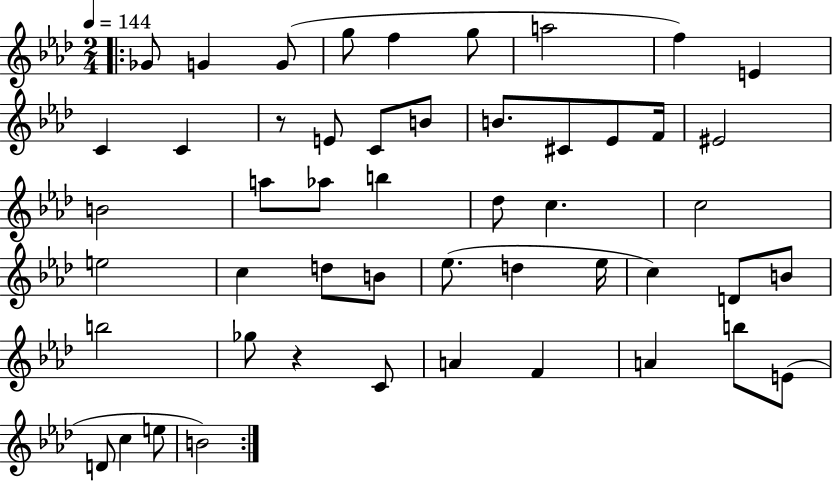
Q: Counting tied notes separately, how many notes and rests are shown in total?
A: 50